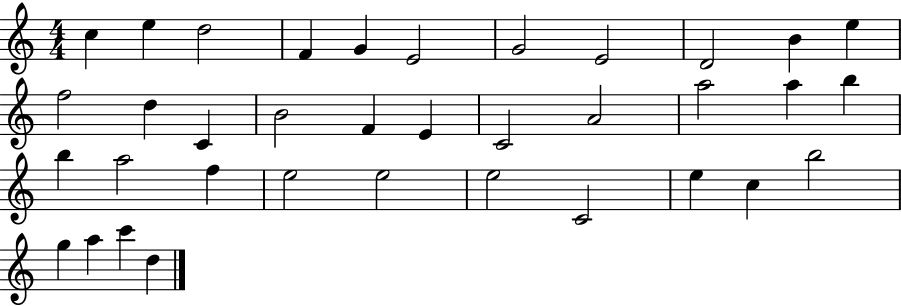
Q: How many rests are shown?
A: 0